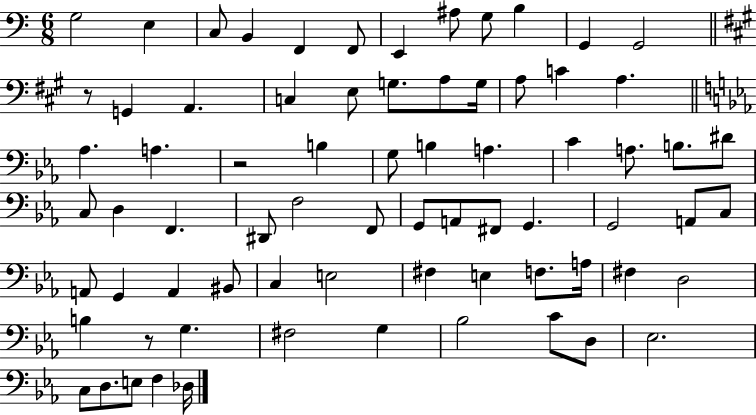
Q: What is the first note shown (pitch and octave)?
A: G3